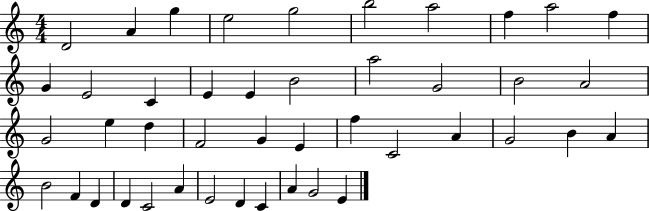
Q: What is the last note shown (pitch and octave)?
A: E4